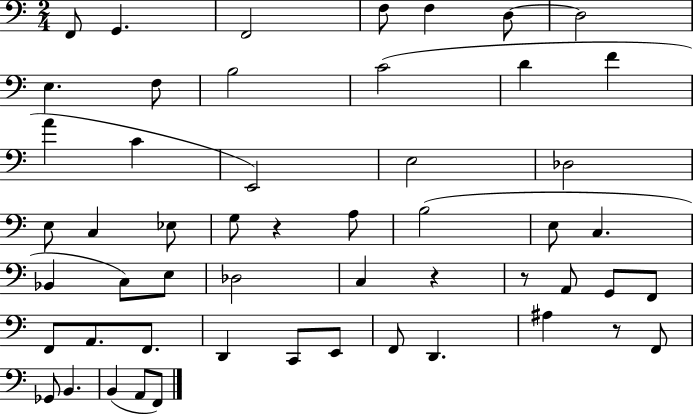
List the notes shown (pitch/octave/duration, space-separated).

F2/e G2/q. F2/h F3/e F3/q D3/e D3/h E3/q. F3/e B3/h C4/h D4/q F4/q A4/q C4/q E2/h E3/h Db3/h E3/e C3/q Eb3/e G3/e R/q A3/e B3/h E3/e C3/q. Bb2/q C3/e E3/e Db3/h C3/q R/q R/e A2/e G2/e F2/e F2/e A2/e. F2/e. D2/q C2/e E2/e F2/e D2/q. A#3/q R/e F2/e Gb2/e B2/q. B2/q A2/e F2/e